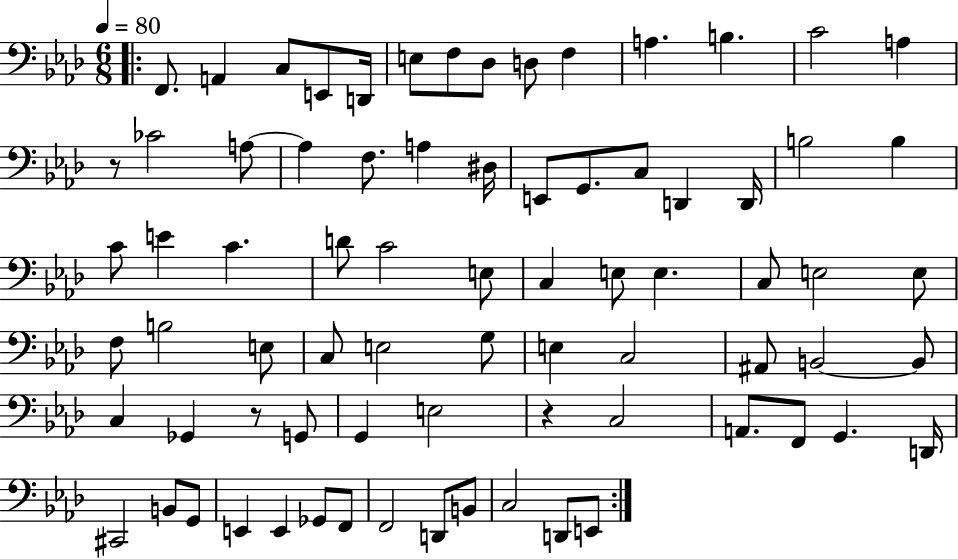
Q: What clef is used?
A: bass